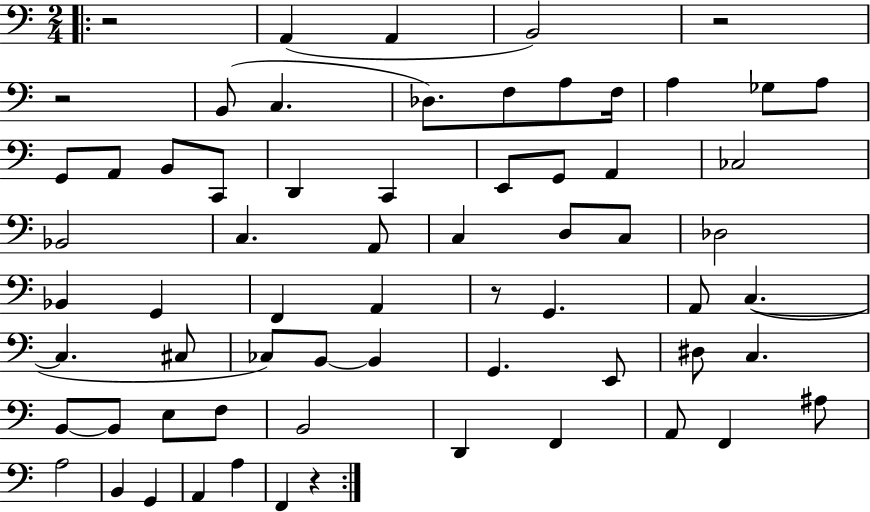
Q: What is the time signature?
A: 2/4